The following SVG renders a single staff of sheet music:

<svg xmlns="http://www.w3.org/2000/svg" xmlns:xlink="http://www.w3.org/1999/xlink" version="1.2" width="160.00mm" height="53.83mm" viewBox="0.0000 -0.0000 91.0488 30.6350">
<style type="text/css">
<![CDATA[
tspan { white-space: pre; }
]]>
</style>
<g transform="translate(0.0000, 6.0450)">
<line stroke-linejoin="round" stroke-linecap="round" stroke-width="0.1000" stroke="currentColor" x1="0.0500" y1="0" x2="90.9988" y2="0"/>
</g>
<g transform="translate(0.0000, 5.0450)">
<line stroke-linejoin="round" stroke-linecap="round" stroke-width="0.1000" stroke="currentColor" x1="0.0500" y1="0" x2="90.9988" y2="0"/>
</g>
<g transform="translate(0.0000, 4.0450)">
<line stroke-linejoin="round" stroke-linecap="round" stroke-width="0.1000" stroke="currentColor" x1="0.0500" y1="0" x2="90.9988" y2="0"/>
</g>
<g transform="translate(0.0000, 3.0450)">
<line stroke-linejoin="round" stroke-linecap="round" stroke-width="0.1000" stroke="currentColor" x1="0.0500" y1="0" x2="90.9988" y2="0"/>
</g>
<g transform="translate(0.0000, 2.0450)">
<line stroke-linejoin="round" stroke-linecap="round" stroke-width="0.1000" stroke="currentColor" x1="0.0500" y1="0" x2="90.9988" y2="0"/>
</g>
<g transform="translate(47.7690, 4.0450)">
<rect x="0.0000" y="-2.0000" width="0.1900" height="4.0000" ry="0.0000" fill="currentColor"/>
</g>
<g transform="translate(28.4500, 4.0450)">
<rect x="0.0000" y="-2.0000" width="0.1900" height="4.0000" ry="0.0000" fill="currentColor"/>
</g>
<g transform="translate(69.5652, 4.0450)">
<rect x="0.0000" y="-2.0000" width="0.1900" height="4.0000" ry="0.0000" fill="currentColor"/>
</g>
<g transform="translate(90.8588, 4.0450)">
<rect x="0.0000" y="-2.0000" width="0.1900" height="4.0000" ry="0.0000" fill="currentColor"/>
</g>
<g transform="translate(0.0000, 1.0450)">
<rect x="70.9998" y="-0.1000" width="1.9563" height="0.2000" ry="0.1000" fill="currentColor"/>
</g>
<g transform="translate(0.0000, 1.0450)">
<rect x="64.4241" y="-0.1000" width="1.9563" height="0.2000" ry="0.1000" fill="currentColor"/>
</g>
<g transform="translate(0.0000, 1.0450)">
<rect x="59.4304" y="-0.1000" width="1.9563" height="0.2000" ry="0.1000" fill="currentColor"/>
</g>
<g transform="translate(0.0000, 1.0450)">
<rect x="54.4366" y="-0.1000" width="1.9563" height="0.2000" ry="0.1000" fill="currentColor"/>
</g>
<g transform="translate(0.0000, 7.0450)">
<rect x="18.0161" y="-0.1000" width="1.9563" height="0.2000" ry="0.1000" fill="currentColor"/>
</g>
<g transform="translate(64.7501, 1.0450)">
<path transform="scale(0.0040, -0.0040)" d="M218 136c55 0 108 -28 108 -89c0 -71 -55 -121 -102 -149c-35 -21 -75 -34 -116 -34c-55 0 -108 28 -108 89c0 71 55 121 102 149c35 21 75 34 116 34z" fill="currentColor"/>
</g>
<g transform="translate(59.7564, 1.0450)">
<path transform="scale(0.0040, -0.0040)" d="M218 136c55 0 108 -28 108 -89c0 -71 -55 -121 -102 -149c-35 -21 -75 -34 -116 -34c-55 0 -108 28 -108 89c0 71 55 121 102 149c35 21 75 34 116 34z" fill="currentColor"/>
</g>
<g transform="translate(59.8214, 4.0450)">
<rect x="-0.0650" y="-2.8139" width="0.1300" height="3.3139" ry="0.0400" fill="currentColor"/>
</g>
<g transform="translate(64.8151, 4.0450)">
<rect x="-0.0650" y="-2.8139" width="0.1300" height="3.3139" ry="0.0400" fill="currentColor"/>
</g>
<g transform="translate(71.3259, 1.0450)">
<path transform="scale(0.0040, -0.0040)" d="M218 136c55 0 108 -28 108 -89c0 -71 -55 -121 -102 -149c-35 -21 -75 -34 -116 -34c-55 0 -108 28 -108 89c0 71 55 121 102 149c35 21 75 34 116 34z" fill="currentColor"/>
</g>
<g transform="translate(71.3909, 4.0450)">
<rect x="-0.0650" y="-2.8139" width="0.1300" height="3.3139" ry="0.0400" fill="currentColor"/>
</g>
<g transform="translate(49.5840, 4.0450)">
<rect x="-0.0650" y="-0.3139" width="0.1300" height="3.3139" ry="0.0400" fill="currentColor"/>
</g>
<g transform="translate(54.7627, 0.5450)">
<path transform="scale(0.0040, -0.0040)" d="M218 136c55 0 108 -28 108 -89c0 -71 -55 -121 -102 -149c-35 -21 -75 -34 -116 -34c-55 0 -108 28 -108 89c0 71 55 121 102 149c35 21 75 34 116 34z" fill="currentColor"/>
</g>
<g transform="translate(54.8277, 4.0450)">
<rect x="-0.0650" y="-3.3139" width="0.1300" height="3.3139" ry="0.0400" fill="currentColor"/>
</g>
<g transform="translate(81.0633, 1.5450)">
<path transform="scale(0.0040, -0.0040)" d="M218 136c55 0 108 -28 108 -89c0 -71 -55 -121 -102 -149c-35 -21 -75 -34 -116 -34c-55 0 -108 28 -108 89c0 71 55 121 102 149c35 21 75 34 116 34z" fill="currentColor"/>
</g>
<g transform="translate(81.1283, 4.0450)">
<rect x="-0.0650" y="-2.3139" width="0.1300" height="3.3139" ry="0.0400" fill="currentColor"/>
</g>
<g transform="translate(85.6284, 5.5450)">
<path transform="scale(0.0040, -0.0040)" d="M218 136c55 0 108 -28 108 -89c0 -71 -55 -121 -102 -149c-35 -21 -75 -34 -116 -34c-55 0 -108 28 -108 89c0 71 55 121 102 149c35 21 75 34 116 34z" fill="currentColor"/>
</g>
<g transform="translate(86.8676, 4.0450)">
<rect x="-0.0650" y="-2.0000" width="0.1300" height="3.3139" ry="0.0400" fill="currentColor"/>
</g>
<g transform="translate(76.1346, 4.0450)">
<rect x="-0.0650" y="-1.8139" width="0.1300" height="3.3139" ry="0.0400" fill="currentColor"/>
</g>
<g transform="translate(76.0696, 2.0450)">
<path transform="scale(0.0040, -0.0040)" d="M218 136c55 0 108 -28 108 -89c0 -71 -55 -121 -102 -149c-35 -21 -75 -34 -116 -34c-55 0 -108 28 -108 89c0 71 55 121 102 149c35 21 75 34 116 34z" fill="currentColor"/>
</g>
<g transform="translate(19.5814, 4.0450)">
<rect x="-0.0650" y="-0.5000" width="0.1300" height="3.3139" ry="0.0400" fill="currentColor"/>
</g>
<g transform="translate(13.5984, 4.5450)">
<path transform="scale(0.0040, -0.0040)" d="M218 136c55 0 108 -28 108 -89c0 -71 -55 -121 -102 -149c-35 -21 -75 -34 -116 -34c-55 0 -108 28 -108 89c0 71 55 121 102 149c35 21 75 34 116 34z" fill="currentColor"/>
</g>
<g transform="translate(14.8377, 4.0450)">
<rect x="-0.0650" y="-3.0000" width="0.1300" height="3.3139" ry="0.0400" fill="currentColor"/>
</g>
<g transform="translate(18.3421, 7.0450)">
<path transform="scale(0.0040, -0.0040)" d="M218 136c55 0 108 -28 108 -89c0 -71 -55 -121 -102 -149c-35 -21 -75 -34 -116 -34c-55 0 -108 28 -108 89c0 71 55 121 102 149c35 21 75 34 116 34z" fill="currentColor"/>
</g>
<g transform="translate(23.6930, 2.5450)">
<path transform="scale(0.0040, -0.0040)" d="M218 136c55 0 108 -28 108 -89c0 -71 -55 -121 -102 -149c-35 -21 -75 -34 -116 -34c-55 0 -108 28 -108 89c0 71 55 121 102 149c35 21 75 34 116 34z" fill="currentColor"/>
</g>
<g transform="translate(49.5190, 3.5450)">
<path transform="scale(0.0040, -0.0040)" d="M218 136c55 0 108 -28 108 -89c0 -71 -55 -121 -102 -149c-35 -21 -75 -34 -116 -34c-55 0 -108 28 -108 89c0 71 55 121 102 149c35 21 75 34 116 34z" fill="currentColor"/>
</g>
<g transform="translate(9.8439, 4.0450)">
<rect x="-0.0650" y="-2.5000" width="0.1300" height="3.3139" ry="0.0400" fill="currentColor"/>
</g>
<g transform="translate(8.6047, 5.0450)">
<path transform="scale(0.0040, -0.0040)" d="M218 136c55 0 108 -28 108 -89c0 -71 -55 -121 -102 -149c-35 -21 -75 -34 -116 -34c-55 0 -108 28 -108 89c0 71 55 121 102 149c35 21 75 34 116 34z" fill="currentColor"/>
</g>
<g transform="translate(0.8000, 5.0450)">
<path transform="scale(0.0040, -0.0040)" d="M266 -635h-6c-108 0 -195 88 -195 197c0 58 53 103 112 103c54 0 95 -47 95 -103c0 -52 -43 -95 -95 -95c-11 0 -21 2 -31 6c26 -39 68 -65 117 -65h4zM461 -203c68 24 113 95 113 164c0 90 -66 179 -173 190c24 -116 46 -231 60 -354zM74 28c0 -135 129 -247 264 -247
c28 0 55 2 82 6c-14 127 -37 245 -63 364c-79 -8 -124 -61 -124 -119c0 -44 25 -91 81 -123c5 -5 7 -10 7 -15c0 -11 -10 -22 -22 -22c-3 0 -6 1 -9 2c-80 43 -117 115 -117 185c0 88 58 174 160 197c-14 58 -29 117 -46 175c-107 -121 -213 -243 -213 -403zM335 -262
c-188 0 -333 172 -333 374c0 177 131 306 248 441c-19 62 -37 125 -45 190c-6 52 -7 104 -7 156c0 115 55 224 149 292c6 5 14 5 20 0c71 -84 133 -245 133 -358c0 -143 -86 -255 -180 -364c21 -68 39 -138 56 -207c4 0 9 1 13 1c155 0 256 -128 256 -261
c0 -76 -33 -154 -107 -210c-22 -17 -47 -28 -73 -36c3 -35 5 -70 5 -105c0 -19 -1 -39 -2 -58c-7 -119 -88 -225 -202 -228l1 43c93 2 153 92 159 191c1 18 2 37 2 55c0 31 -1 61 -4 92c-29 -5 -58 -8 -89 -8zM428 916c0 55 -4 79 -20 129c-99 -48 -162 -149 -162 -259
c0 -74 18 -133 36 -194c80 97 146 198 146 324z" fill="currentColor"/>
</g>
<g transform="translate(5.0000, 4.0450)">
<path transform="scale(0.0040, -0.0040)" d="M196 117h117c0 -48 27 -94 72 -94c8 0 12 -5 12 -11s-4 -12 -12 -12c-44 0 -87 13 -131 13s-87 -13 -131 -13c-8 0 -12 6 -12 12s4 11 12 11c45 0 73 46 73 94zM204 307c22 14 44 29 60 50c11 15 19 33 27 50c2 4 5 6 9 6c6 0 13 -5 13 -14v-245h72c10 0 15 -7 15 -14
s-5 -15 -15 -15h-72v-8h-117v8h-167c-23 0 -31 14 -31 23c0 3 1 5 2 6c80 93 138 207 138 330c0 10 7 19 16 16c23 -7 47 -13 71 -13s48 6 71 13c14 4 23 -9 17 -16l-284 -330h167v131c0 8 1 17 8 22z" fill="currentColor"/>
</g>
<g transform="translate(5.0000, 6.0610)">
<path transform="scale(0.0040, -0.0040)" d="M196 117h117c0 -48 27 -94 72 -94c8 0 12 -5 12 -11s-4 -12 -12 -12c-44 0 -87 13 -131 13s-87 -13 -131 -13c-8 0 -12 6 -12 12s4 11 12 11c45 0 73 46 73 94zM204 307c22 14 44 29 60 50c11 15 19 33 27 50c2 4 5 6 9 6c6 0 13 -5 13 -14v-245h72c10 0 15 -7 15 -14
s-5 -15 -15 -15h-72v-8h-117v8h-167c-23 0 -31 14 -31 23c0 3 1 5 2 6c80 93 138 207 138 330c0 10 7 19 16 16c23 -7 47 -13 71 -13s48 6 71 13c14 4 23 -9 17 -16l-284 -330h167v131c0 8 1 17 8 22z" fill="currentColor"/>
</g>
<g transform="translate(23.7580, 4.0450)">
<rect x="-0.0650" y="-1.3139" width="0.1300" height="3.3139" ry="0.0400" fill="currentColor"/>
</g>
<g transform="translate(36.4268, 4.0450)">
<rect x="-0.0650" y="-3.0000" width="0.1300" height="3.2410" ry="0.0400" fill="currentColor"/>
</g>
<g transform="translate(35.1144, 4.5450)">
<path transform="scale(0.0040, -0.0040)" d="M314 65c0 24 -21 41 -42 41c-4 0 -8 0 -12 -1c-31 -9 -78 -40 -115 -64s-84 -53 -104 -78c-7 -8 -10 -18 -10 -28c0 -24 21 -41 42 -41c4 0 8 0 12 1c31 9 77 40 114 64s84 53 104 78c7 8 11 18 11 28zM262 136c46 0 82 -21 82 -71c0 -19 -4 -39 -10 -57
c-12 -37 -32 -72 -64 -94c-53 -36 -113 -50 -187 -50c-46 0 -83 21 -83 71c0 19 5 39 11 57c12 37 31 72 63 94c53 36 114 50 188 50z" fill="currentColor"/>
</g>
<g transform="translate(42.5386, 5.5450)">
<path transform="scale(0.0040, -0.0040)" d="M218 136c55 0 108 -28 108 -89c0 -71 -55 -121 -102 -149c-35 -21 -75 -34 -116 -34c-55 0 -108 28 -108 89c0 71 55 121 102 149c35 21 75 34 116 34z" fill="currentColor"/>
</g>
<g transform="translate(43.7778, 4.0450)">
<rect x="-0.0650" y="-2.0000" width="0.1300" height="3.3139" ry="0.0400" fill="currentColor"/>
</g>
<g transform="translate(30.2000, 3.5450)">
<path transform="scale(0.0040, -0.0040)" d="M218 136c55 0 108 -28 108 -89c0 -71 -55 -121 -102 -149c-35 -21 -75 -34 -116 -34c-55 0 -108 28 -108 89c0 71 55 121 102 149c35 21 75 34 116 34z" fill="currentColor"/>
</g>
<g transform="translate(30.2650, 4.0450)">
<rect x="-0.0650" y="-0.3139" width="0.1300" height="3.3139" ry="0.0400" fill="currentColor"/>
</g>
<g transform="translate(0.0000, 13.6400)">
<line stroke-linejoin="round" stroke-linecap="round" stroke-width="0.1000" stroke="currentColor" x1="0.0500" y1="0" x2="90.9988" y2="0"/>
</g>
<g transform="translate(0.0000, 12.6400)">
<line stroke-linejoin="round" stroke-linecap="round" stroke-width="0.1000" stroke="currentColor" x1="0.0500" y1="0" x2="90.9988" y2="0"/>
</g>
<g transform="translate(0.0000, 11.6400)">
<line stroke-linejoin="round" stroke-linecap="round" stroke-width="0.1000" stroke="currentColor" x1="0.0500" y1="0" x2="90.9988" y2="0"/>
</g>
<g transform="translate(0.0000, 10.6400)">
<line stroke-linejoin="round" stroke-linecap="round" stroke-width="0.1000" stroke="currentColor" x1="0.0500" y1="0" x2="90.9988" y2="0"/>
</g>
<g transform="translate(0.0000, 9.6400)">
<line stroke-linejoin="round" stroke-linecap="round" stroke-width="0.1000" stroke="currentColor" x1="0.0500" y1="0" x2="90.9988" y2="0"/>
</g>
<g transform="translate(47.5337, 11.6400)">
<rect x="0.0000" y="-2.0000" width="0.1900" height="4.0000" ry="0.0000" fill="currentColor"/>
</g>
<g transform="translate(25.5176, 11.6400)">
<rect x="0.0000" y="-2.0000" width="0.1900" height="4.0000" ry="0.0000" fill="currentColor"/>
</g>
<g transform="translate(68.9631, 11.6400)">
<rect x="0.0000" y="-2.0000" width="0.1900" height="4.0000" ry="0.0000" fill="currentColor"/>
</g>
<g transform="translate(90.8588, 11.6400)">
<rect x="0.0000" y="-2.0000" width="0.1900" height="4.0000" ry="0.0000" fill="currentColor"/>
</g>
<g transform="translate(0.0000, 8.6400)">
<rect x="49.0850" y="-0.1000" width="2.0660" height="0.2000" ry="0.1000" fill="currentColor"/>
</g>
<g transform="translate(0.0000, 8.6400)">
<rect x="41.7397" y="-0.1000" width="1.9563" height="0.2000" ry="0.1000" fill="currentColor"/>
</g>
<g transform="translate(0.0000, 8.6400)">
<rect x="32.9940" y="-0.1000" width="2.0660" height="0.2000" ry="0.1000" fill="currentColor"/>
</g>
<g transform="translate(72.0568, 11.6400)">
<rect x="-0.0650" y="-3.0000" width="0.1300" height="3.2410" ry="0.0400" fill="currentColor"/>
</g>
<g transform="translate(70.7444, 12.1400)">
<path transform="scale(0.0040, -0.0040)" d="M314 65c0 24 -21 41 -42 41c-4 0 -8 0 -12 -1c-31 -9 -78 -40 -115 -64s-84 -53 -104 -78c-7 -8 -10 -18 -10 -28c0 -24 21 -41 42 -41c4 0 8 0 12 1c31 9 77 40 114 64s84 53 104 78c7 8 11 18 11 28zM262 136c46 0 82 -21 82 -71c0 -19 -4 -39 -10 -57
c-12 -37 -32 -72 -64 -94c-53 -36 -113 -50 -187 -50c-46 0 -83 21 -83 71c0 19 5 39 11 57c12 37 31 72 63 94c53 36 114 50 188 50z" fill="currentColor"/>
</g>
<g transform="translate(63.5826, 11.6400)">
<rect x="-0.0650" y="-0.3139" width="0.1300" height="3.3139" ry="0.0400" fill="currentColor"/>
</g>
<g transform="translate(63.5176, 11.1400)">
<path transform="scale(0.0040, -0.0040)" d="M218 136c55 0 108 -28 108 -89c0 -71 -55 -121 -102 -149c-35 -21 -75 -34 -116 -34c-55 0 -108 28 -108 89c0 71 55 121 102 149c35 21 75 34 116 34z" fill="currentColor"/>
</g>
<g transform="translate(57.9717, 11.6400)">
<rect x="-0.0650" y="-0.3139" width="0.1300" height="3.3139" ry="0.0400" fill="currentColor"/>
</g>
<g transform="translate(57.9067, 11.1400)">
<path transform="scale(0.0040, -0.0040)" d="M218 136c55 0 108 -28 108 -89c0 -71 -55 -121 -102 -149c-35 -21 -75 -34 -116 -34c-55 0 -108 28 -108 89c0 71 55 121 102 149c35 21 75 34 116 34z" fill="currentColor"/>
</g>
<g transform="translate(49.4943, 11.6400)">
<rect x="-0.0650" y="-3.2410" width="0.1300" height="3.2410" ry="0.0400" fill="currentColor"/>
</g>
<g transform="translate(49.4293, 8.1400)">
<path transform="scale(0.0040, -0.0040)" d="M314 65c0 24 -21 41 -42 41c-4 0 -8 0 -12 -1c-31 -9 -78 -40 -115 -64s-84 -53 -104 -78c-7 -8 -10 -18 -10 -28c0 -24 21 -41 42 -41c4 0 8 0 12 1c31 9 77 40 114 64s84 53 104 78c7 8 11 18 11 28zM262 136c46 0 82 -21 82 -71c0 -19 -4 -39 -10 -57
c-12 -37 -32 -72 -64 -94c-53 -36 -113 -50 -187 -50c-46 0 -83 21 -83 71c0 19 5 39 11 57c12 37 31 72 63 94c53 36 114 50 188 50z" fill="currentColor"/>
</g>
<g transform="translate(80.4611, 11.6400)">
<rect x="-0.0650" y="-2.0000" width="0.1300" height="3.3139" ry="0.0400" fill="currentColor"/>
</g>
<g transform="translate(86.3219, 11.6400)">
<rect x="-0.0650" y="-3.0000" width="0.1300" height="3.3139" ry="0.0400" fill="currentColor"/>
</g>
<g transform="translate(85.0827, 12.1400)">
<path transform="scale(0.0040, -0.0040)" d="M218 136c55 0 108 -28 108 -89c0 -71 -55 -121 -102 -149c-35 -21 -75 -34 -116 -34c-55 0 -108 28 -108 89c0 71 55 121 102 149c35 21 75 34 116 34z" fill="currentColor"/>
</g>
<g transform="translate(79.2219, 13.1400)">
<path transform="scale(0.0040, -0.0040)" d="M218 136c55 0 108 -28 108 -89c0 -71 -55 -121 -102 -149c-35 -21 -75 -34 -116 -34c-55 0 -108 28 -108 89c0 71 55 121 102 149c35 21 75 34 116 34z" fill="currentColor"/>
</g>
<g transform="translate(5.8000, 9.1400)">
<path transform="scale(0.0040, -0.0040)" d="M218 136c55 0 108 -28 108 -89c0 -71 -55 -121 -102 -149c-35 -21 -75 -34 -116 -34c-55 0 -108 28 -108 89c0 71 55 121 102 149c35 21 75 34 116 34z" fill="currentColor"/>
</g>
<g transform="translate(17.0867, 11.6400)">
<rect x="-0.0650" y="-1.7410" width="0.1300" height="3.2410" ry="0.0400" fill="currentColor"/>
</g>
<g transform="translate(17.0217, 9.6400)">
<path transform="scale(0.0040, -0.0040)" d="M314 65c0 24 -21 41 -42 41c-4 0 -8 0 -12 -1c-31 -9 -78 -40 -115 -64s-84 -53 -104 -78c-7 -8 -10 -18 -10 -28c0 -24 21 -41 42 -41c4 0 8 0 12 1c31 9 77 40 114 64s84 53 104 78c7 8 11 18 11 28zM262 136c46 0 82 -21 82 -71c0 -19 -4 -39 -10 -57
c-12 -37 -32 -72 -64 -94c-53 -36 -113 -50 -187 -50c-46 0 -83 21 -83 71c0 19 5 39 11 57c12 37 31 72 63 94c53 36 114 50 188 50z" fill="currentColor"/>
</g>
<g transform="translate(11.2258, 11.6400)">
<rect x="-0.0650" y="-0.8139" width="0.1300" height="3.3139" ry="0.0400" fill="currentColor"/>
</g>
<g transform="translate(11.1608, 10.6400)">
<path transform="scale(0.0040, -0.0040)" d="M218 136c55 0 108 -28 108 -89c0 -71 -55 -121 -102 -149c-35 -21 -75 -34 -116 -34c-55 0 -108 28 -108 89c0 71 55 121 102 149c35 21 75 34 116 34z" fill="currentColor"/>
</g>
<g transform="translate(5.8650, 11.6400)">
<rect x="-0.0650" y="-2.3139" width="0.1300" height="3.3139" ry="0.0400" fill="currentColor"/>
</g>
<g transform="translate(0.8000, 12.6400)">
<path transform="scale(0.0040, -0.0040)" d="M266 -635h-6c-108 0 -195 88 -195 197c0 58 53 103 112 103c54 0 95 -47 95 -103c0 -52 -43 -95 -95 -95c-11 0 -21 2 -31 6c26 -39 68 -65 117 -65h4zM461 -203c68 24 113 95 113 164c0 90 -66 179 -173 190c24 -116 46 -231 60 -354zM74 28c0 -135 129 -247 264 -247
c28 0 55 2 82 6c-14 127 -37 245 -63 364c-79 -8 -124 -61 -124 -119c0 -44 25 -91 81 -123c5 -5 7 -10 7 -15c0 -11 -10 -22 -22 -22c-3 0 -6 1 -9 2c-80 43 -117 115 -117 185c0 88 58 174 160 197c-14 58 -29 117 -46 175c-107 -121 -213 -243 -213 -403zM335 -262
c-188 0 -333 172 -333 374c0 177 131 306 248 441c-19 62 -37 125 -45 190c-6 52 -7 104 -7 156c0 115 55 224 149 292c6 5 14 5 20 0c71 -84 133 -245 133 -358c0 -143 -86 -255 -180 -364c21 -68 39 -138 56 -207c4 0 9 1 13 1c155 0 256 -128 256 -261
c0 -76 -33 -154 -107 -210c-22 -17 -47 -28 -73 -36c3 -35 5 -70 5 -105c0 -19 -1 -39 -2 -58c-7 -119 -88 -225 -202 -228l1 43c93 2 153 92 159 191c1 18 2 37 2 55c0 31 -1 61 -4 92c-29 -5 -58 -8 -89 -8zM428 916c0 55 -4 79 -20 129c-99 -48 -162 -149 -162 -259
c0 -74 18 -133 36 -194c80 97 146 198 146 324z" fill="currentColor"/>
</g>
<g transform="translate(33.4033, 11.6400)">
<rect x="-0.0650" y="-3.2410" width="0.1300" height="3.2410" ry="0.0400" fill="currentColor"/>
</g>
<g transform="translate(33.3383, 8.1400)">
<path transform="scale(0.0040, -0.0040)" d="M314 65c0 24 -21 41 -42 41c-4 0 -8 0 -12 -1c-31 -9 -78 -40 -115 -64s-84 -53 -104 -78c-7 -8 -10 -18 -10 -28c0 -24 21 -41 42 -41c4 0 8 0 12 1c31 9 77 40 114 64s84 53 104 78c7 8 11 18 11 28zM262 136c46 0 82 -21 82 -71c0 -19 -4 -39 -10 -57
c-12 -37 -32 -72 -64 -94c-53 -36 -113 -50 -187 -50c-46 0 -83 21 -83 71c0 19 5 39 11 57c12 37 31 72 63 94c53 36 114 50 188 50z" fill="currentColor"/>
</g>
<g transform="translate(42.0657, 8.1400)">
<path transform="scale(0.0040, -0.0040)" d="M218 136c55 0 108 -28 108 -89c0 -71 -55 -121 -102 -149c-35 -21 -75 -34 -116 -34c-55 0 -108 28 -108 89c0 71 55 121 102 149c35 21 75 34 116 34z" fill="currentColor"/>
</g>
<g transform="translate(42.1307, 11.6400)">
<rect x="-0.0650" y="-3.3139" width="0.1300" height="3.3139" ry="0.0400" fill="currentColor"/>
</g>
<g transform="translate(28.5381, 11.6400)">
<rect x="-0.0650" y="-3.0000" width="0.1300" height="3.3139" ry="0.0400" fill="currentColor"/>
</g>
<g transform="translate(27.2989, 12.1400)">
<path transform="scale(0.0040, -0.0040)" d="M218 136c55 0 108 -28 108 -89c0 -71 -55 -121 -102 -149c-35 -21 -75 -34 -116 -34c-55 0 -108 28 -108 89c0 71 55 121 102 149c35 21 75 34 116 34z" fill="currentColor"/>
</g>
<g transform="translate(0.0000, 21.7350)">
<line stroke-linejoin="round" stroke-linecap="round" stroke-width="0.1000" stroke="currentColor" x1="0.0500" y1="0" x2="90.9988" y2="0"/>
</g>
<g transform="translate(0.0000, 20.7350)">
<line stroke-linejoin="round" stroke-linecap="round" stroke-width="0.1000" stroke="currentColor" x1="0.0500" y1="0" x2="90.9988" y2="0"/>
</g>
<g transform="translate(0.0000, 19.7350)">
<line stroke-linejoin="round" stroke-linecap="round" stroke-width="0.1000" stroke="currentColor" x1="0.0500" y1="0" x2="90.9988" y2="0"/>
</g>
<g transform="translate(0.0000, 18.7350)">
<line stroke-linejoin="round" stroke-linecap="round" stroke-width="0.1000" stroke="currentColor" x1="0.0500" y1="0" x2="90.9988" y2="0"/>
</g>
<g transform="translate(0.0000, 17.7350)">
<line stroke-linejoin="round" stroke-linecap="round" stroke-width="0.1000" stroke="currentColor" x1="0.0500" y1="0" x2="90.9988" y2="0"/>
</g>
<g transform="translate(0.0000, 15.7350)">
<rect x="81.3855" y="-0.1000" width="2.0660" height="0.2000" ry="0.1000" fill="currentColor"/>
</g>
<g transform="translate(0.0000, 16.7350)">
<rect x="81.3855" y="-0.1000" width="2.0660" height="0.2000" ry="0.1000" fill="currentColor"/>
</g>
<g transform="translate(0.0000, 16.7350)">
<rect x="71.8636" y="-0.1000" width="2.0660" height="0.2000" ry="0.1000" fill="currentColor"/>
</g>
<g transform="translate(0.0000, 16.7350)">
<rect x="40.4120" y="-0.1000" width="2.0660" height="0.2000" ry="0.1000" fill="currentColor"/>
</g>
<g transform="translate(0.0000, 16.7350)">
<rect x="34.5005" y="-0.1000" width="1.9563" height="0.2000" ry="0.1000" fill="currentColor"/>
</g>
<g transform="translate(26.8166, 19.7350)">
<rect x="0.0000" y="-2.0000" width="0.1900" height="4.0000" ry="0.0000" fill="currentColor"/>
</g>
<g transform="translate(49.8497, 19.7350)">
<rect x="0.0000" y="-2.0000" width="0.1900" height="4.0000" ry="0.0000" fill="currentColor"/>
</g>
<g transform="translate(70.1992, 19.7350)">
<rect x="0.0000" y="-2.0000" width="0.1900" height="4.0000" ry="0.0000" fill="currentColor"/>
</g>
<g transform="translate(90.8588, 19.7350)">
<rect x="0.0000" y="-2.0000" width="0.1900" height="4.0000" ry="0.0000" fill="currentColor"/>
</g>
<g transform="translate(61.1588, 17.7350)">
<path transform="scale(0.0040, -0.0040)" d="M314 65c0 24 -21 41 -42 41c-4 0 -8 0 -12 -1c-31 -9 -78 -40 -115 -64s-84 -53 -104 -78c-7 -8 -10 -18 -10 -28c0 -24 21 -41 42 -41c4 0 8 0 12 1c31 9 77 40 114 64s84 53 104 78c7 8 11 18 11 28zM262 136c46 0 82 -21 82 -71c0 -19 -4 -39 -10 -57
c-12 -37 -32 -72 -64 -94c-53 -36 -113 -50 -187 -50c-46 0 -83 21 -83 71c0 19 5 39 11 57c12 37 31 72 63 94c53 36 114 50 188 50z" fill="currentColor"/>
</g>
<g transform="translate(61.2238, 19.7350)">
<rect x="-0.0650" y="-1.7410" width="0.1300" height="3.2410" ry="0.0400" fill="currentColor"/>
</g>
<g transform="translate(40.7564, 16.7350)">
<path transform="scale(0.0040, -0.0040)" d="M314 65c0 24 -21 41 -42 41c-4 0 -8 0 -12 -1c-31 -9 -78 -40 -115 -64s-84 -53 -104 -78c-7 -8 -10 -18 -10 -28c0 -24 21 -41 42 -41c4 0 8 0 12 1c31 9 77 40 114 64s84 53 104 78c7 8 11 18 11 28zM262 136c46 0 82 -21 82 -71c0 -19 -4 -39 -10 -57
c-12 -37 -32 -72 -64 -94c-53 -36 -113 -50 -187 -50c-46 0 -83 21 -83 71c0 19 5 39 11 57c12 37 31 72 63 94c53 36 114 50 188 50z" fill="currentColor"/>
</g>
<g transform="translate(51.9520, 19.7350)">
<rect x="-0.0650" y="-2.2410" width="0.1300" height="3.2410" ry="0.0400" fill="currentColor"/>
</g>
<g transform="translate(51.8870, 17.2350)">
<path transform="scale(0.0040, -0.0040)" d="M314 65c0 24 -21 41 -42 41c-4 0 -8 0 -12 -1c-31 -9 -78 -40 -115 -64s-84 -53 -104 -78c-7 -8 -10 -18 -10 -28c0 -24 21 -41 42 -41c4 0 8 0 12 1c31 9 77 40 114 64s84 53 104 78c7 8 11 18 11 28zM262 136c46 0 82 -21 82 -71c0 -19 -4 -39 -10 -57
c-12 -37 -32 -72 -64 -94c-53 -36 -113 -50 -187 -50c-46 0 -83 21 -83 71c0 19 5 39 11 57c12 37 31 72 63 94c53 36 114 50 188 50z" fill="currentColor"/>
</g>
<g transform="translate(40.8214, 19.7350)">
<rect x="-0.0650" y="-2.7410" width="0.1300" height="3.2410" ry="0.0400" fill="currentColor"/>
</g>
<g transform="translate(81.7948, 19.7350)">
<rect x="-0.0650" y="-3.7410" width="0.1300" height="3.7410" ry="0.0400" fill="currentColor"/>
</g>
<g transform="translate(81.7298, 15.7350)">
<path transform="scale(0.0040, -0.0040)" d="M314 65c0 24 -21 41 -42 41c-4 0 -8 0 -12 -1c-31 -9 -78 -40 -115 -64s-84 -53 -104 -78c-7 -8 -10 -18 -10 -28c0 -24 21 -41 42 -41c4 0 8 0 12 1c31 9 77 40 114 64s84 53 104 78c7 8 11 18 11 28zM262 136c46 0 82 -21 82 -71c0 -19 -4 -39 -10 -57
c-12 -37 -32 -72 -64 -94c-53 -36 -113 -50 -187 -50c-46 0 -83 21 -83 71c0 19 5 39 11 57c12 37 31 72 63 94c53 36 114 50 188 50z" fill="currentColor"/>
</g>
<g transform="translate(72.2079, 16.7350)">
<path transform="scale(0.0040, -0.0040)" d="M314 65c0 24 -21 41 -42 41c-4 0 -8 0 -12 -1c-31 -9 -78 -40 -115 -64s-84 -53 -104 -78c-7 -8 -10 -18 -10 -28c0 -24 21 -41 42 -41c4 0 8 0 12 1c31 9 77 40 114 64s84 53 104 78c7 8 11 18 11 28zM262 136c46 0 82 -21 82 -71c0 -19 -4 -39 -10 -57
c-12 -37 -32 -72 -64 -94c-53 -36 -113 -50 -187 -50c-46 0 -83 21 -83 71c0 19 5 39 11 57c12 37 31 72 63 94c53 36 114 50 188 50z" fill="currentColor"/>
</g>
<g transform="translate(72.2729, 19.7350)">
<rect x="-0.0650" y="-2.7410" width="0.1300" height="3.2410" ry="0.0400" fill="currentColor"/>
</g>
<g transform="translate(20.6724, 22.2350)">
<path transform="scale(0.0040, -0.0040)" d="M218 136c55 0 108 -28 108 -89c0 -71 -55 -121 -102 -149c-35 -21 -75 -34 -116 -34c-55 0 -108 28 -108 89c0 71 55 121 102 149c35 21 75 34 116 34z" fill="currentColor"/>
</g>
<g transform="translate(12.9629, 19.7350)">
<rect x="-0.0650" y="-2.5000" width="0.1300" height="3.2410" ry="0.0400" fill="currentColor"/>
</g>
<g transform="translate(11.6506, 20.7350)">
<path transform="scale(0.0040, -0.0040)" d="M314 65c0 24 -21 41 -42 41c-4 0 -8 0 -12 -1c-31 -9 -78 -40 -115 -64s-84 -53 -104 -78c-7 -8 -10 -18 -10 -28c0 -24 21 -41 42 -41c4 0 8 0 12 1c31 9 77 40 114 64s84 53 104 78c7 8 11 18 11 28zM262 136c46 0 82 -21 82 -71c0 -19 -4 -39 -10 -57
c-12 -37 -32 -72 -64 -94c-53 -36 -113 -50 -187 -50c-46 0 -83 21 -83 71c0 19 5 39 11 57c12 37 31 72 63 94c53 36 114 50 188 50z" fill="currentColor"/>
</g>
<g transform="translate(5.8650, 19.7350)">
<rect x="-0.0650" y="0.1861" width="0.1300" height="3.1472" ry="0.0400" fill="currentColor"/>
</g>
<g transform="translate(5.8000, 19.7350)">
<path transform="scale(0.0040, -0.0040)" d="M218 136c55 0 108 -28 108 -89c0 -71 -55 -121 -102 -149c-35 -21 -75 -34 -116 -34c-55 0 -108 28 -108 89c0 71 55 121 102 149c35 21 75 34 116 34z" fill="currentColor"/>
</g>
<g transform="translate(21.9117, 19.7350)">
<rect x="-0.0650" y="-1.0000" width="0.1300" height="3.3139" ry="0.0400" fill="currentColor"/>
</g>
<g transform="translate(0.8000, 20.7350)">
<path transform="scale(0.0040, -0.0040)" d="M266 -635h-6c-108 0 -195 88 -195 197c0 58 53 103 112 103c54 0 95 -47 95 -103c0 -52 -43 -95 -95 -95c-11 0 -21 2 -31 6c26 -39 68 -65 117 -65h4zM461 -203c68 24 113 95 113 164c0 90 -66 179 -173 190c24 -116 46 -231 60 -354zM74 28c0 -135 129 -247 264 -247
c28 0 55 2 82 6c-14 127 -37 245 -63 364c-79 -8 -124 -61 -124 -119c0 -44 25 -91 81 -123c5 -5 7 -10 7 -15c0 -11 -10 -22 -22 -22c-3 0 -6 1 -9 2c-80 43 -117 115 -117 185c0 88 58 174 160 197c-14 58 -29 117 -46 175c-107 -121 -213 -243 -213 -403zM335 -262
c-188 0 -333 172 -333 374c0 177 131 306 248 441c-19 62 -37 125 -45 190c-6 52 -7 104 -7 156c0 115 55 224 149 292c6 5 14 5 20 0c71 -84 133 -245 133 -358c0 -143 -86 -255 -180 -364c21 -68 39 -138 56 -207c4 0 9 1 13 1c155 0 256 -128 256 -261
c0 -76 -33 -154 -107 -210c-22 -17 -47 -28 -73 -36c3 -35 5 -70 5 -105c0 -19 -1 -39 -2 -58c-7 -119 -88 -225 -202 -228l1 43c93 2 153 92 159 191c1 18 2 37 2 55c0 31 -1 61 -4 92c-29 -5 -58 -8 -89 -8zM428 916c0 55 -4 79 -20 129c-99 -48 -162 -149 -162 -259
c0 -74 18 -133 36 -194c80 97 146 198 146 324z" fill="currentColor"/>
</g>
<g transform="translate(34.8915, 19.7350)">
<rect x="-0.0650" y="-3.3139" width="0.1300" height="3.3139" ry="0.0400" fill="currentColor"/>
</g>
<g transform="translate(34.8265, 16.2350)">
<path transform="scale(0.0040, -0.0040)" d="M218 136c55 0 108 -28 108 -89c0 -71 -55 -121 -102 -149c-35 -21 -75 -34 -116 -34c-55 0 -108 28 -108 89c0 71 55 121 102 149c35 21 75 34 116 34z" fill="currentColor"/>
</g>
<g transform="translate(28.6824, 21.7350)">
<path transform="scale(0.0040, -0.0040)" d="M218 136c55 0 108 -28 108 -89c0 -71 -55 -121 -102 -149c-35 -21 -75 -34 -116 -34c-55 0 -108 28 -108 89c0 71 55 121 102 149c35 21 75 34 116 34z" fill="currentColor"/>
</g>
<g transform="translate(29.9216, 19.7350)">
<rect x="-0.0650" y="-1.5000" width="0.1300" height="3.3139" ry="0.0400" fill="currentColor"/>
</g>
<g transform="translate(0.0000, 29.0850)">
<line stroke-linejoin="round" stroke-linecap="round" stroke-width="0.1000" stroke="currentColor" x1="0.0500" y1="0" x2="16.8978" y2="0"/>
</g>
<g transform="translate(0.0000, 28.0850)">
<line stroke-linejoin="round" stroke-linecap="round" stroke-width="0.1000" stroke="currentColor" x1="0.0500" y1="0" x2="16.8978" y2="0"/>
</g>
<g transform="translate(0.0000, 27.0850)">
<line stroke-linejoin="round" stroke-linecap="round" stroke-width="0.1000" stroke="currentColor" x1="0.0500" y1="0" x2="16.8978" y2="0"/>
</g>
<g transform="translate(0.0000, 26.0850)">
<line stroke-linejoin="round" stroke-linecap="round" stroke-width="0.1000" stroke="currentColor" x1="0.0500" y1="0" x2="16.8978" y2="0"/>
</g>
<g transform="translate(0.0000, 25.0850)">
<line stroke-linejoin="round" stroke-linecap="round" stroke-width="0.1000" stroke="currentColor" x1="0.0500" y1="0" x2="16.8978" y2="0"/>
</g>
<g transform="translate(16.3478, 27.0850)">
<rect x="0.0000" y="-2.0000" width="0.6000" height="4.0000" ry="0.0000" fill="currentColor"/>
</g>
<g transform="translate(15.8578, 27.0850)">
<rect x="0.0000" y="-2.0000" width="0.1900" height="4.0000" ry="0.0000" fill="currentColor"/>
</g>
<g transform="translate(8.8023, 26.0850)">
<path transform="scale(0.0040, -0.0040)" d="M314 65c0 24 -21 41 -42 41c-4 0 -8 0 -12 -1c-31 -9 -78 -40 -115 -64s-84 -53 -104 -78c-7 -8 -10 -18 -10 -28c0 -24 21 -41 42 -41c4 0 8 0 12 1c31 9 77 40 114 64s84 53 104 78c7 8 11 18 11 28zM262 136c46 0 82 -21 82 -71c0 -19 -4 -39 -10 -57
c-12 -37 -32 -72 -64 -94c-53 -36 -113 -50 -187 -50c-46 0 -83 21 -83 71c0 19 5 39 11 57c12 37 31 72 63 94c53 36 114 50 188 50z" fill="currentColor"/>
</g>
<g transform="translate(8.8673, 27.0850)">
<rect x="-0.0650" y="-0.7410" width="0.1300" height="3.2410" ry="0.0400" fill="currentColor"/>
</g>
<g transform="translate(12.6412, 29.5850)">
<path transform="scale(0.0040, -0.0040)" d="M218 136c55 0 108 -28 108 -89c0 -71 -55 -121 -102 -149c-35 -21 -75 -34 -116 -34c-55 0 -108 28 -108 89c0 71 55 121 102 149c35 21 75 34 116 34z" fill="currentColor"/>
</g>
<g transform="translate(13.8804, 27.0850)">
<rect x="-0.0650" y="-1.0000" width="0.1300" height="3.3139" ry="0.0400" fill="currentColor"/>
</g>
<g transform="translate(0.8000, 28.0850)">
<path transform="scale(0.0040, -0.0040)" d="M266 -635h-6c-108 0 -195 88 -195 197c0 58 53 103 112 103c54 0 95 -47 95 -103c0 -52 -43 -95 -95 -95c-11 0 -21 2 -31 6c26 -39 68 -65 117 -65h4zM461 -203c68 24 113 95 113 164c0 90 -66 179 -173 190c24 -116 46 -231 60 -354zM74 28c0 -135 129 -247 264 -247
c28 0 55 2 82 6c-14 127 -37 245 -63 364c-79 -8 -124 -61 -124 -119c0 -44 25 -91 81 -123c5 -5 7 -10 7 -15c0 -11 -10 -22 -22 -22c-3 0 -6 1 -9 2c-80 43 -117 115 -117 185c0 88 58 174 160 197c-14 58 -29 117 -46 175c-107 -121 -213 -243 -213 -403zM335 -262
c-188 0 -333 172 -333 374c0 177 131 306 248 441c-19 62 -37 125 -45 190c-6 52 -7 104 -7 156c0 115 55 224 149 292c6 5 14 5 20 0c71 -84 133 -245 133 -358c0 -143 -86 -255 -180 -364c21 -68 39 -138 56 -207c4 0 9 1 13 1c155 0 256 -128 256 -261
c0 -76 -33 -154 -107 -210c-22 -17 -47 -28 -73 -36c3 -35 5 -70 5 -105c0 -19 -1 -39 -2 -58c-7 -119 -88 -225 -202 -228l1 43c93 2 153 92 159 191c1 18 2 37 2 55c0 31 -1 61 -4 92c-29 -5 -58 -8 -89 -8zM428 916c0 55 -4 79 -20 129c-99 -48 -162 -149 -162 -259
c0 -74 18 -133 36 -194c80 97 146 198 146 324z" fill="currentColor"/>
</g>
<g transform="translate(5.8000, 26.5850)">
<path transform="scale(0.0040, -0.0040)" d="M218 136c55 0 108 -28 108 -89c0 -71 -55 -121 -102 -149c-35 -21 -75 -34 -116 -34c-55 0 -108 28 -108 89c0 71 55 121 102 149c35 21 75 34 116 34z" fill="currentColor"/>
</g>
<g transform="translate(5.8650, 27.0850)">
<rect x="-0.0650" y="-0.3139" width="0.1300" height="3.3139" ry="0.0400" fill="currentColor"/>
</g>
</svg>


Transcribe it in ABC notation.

X:1
T:
M:4/4
L:1/8
K:C
G2 A2 C2 e2 | c2 A4 F2 | c2 b2 a2 a2 | a2 f2 g2 F2 |
g2 d2 f4 | A2 b4 b2 | b4 c2 c2 | A4 F2 A2 |
B2 G4 D2 | E2 b2 a4 | g4 f4 | a4 c'4 |
c2 d4 D2 |]